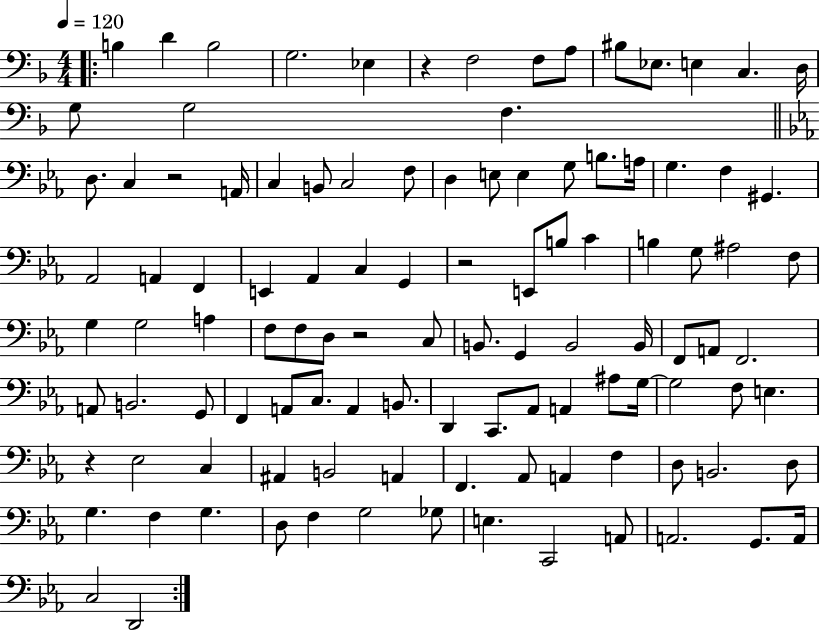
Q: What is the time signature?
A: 4/4